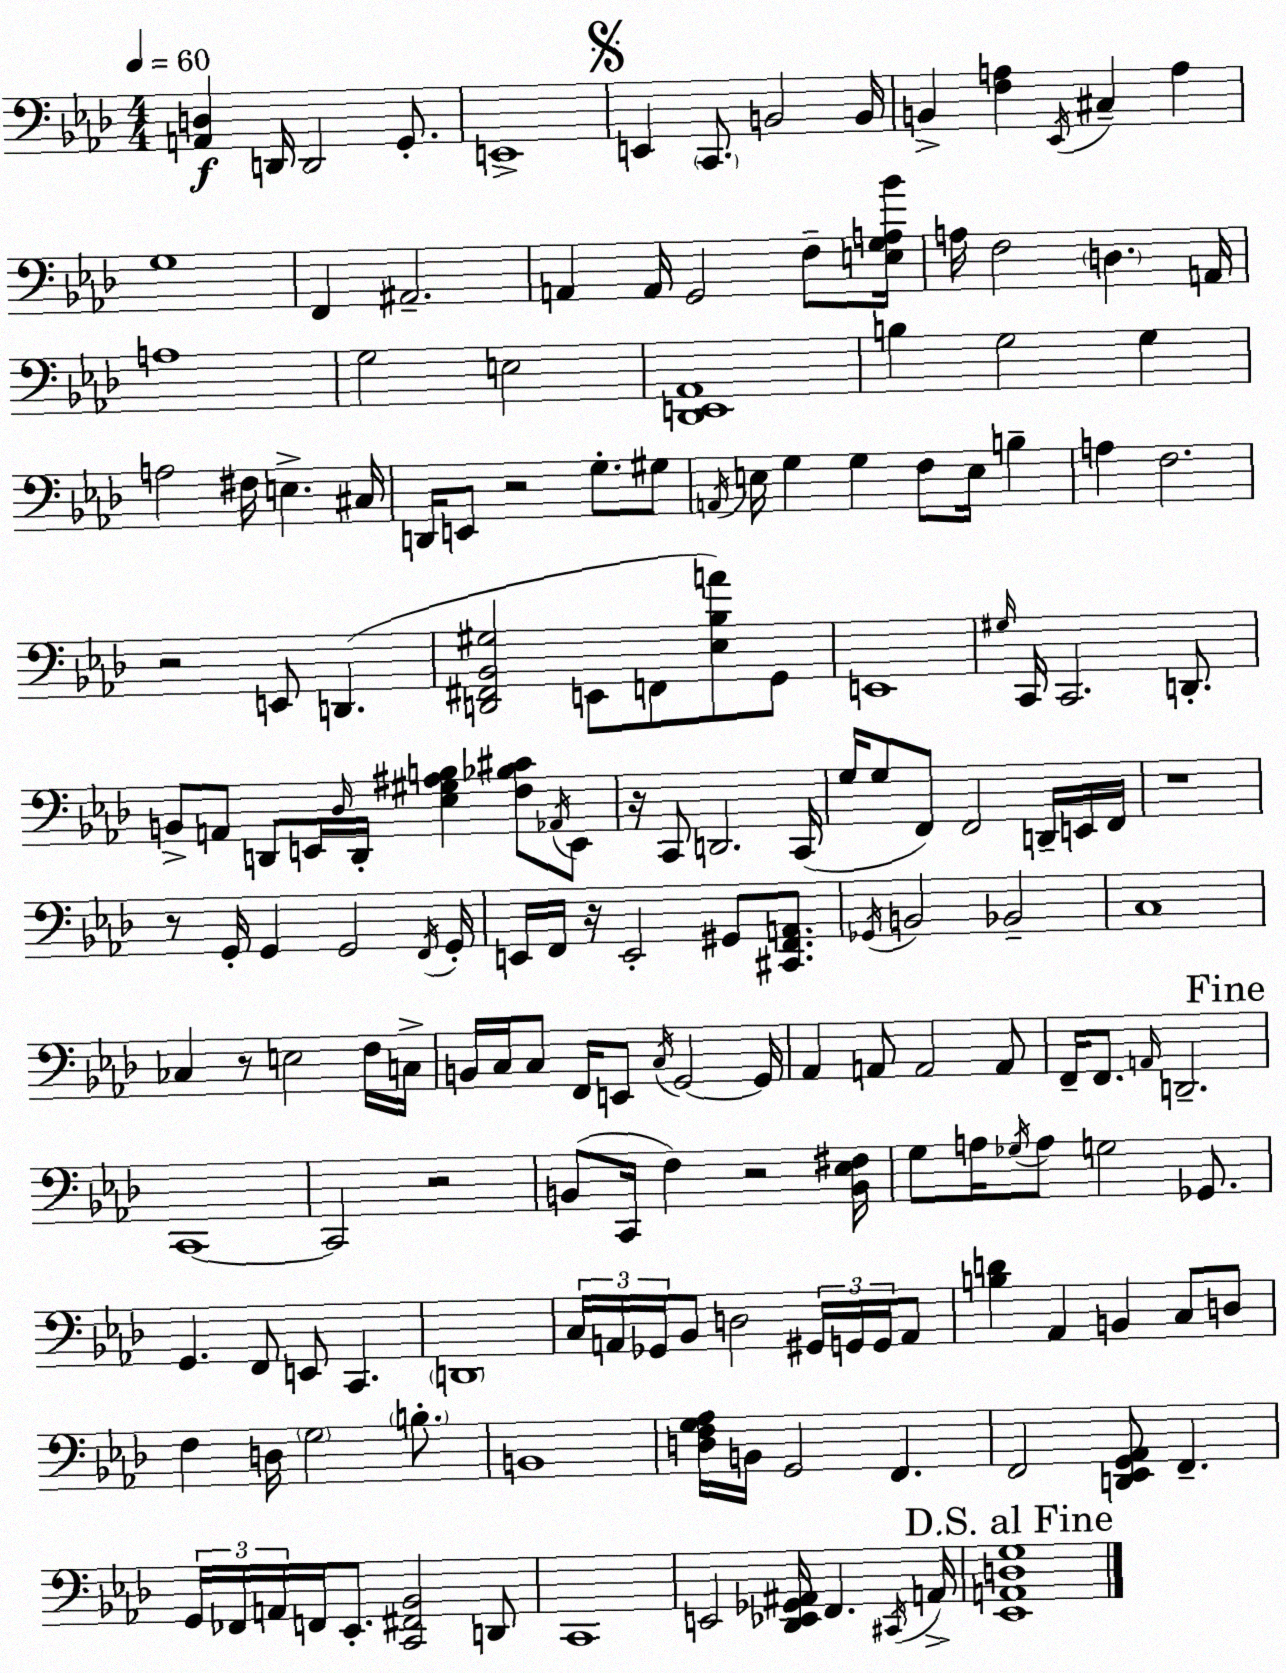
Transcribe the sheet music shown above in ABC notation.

X:1
T:
M:4/4
L:1/8
Q:1/4=60
K:Ab clef=bass
!f![=A,,=D,]2 =D,,/2 =D,,4 .G,,3/2 | !accent!=E,,8 !segno!| =E,,2 C,,3/2 =B,,4 =B,,/2 | !accent!=B,,2 [F,=A,]2 {/E,,/2} !tenuto!^C,2 =A,2 |
G,8 | F,,2 !tenuto!^A,,6 | =A,,2 =A,,/2 G,,4 !tenuto!F, [=E,G,=A,B]/2 | =A,/2 F,4 =D,3 =A,,/2 |
=A,8 | G,4 =E,4 | [D,,=E,,A,,]8 | =B,2 G,4 G,2 |
=A,4 ^F,/2 !accent!=E,3 ^C,/2 | =D,,/2 =E,, z4 .G,3/2 ^G, | {/=A,,/2} =E,/2 G,2 G,2 F, =E,/2 !tenuto!=B,2 | =A,2 F,6 |
z4 =E,, (=D,,3 | [=D,,^F,,B,,^G,]4 =E,, =F,, [_E,B,=A]) =G,, | =E,,8 | {^G,/2} C,,/2 C,,6 .=D,,3/2 |
!accent!=B,, =A,, =D,, =E,,/2 {_D,/2} .=D,,/2 [_E,^G,^A,=B,]2 [F,_B,^C] {/_A,,/2} =E,, | z/2 C,, =D,,6 (C,,/2 | G,/2 G, F,,) F,,4 !tenuto!=D,,/2 =E,,/2 F,,/2 | z8 |
z .G,,/2 G,,2 G,,4 {/F,,/2} .G,,/2 | =E,,/2 F,,/2 z/2 .=E,,4 ^G,, [^C,,F,,=A,,]3/2 | {/_G,,/2} =B,,4 !tenuto!_B,,4 | C,8 |
_C,2 z =E,4 F,/2 !accent!=C,/2 | =B,,/2 C,/2 C, F,,/2 =E,, {/C,/2} G,,4- G,,/2 | A,,2 =A,, =A,,4 =A,, | !tenuto!F,,/2 F,,3/2 {=A,,/2} !tenuto!=D,,6 "^Fine"|
C,,8- | C,,4 z4 | (=B,, C,,/2 F,2) z4 [=B,,E,^F,]/2 | G, =A,/2 {/_G,/2} =A, =G,4 _G,,3/2 |
G,,3 F,, =E,, C,,3 | =D,,8 | (3C,/2 =A,,/2 _G,,/2 B,, =D,4 (3^G,,/2 =G,,/2 =G,,/2 =A,, | [=B,=D]2 A,,2 =B,,2 C, =D, |
F,2 =D,/2 G,4 .=B,3/2 | =B,,8 | [=D,F,G,A,]/2 =B,,/2 G,,4 F,,3 | F,,4 [=D,,E,,G,,A,,] !tenuto!F,,3 |
(3G,,/2 _F,,/2 =A,,/2 =F,,/2 .E,,3/2 [C,,^F,,B,,]4 =D,, | C,,8 | =E,,4 [D,,_E,,_G,,^A,,]/2 F,,3 {/^C,,/2} !accent!=A,,/2 | [E,,=A,,=D,G,]8 "^D.S. al Fine"|]